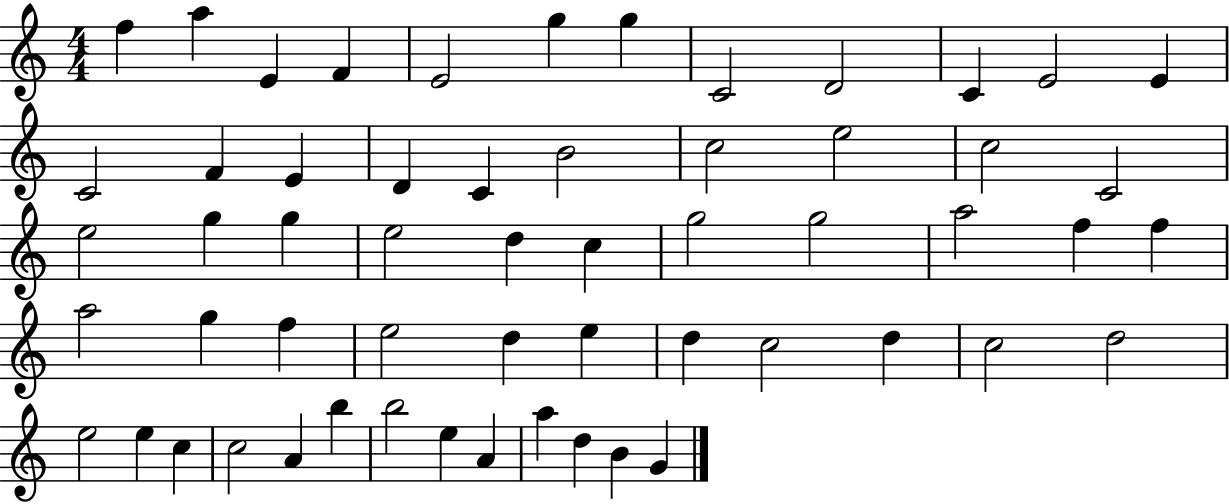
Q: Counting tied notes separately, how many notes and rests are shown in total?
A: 57